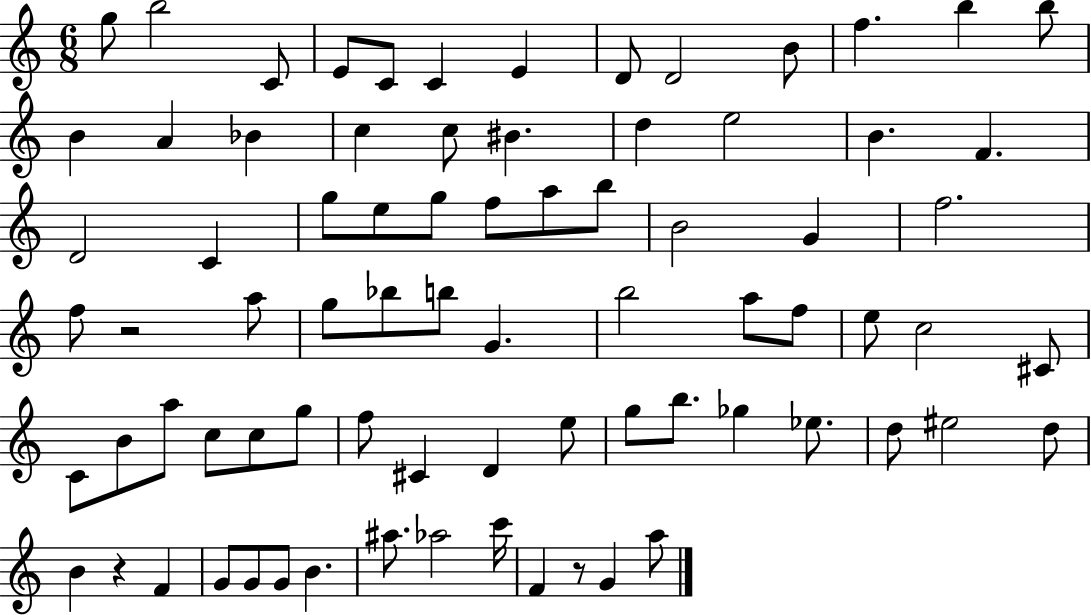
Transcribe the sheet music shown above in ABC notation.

X:1
T:
M:6/8
L:1/8
K:C
g b4 C | E C C2 E2 | D D4 B | f3 b2 b |
B2 A2 _B2 | c2 c ^B3 | d2 e4 | B3 F3 |
D4 C2 | g e g f a b | B4 G2 | f6 |
f z4 a | g _b =b G3 | b4 a f | e c4 ^C |
C B a c c g | f ^C2 D2 e | g b3/2 _g2 _e3/2 | d ^e4 d |
B2 z2 F2 | G G G B3 | ^a3/2 _a4 c'/2 | F2 z G2 a |]